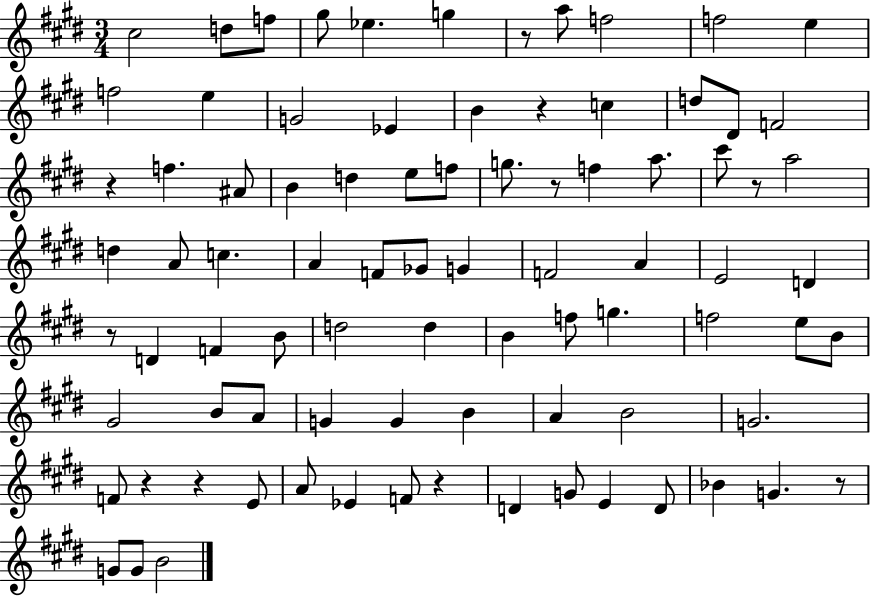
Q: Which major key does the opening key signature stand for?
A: E major